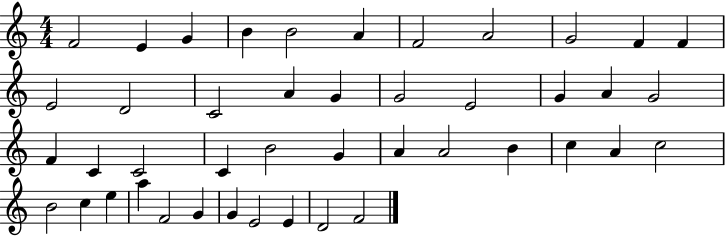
{
  \clef treble
  \numericTimeSignature
  \time 4/4
  \key c \major
  f'2 e'4 g'4 | b'4 b'2 a'4 | f'2 a'2 | g'2 f'4 f'4 | \break e'2 d'2 | c'2 a'4 g'4 | g'2 e'2 | g'4 a'4 g'2 | \break f'4 c'4 c'2 | c'4 b'2 g'4 | a'4 a'2 b'4 | c''4 a'4 c''2 | \break b'2 c''4 e''4 | a''4 f'2 g'4 | g'4 e'2 e'4 | d'2 f'2 | \break \bar "|."
}